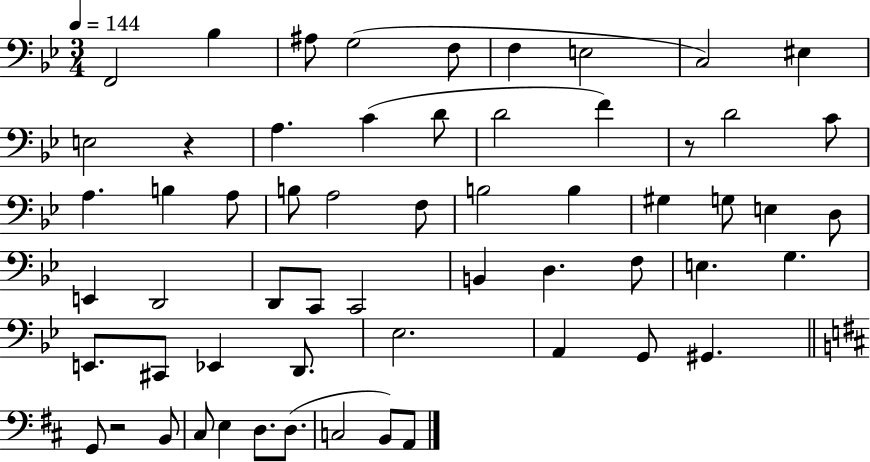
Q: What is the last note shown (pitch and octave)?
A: A2